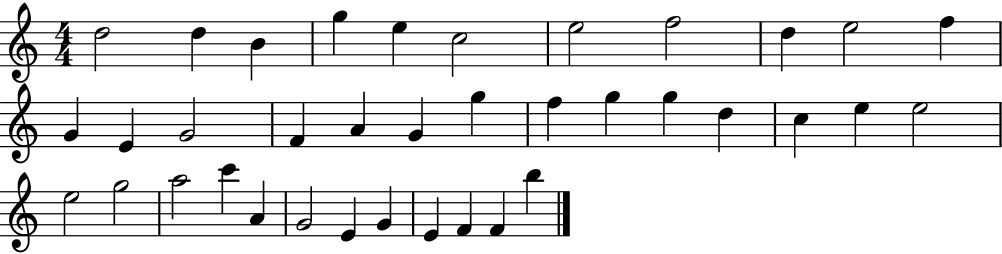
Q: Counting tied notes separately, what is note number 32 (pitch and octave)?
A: E4